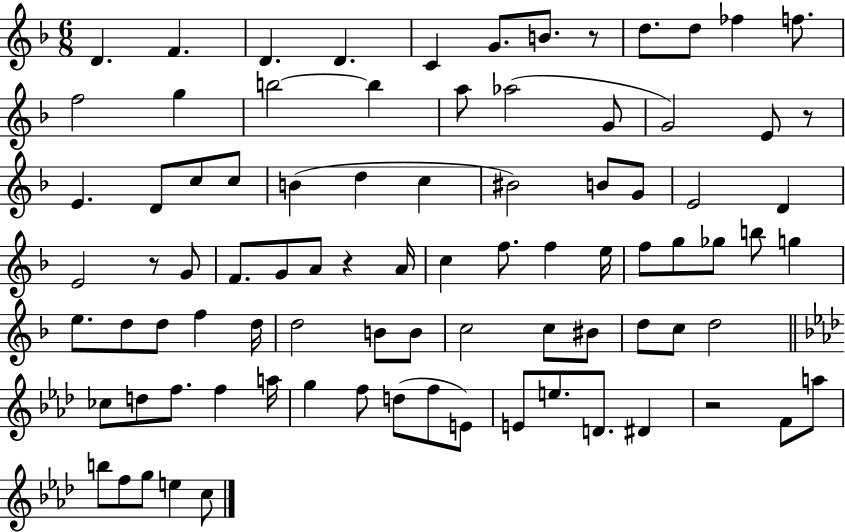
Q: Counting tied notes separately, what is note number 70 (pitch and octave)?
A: F5